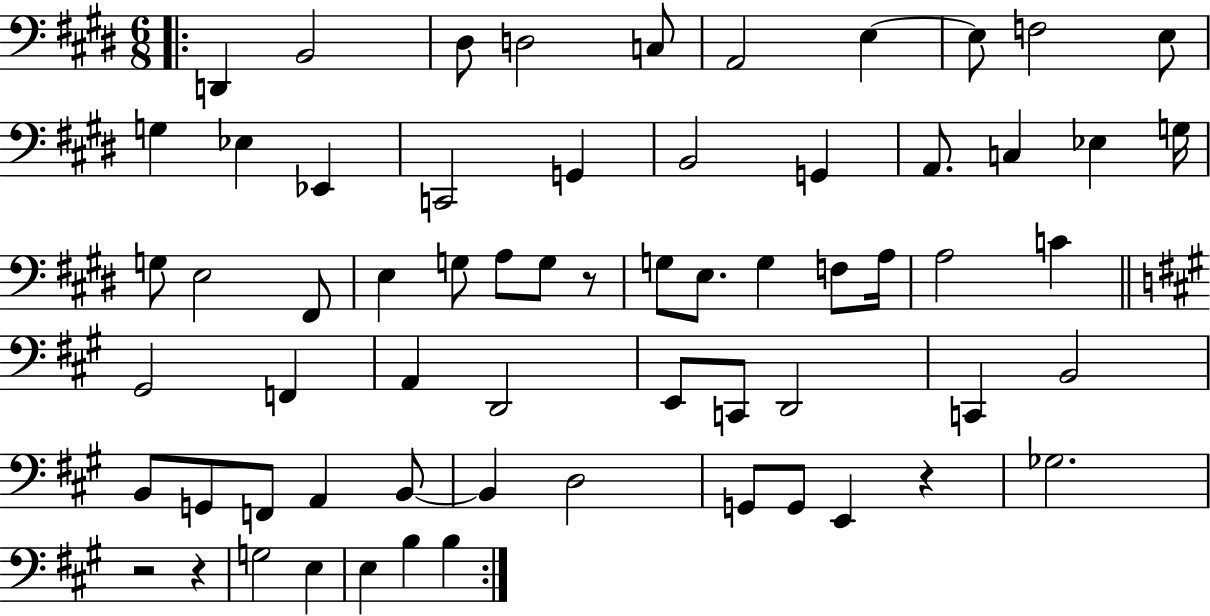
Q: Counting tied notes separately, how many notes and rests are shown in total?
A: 64